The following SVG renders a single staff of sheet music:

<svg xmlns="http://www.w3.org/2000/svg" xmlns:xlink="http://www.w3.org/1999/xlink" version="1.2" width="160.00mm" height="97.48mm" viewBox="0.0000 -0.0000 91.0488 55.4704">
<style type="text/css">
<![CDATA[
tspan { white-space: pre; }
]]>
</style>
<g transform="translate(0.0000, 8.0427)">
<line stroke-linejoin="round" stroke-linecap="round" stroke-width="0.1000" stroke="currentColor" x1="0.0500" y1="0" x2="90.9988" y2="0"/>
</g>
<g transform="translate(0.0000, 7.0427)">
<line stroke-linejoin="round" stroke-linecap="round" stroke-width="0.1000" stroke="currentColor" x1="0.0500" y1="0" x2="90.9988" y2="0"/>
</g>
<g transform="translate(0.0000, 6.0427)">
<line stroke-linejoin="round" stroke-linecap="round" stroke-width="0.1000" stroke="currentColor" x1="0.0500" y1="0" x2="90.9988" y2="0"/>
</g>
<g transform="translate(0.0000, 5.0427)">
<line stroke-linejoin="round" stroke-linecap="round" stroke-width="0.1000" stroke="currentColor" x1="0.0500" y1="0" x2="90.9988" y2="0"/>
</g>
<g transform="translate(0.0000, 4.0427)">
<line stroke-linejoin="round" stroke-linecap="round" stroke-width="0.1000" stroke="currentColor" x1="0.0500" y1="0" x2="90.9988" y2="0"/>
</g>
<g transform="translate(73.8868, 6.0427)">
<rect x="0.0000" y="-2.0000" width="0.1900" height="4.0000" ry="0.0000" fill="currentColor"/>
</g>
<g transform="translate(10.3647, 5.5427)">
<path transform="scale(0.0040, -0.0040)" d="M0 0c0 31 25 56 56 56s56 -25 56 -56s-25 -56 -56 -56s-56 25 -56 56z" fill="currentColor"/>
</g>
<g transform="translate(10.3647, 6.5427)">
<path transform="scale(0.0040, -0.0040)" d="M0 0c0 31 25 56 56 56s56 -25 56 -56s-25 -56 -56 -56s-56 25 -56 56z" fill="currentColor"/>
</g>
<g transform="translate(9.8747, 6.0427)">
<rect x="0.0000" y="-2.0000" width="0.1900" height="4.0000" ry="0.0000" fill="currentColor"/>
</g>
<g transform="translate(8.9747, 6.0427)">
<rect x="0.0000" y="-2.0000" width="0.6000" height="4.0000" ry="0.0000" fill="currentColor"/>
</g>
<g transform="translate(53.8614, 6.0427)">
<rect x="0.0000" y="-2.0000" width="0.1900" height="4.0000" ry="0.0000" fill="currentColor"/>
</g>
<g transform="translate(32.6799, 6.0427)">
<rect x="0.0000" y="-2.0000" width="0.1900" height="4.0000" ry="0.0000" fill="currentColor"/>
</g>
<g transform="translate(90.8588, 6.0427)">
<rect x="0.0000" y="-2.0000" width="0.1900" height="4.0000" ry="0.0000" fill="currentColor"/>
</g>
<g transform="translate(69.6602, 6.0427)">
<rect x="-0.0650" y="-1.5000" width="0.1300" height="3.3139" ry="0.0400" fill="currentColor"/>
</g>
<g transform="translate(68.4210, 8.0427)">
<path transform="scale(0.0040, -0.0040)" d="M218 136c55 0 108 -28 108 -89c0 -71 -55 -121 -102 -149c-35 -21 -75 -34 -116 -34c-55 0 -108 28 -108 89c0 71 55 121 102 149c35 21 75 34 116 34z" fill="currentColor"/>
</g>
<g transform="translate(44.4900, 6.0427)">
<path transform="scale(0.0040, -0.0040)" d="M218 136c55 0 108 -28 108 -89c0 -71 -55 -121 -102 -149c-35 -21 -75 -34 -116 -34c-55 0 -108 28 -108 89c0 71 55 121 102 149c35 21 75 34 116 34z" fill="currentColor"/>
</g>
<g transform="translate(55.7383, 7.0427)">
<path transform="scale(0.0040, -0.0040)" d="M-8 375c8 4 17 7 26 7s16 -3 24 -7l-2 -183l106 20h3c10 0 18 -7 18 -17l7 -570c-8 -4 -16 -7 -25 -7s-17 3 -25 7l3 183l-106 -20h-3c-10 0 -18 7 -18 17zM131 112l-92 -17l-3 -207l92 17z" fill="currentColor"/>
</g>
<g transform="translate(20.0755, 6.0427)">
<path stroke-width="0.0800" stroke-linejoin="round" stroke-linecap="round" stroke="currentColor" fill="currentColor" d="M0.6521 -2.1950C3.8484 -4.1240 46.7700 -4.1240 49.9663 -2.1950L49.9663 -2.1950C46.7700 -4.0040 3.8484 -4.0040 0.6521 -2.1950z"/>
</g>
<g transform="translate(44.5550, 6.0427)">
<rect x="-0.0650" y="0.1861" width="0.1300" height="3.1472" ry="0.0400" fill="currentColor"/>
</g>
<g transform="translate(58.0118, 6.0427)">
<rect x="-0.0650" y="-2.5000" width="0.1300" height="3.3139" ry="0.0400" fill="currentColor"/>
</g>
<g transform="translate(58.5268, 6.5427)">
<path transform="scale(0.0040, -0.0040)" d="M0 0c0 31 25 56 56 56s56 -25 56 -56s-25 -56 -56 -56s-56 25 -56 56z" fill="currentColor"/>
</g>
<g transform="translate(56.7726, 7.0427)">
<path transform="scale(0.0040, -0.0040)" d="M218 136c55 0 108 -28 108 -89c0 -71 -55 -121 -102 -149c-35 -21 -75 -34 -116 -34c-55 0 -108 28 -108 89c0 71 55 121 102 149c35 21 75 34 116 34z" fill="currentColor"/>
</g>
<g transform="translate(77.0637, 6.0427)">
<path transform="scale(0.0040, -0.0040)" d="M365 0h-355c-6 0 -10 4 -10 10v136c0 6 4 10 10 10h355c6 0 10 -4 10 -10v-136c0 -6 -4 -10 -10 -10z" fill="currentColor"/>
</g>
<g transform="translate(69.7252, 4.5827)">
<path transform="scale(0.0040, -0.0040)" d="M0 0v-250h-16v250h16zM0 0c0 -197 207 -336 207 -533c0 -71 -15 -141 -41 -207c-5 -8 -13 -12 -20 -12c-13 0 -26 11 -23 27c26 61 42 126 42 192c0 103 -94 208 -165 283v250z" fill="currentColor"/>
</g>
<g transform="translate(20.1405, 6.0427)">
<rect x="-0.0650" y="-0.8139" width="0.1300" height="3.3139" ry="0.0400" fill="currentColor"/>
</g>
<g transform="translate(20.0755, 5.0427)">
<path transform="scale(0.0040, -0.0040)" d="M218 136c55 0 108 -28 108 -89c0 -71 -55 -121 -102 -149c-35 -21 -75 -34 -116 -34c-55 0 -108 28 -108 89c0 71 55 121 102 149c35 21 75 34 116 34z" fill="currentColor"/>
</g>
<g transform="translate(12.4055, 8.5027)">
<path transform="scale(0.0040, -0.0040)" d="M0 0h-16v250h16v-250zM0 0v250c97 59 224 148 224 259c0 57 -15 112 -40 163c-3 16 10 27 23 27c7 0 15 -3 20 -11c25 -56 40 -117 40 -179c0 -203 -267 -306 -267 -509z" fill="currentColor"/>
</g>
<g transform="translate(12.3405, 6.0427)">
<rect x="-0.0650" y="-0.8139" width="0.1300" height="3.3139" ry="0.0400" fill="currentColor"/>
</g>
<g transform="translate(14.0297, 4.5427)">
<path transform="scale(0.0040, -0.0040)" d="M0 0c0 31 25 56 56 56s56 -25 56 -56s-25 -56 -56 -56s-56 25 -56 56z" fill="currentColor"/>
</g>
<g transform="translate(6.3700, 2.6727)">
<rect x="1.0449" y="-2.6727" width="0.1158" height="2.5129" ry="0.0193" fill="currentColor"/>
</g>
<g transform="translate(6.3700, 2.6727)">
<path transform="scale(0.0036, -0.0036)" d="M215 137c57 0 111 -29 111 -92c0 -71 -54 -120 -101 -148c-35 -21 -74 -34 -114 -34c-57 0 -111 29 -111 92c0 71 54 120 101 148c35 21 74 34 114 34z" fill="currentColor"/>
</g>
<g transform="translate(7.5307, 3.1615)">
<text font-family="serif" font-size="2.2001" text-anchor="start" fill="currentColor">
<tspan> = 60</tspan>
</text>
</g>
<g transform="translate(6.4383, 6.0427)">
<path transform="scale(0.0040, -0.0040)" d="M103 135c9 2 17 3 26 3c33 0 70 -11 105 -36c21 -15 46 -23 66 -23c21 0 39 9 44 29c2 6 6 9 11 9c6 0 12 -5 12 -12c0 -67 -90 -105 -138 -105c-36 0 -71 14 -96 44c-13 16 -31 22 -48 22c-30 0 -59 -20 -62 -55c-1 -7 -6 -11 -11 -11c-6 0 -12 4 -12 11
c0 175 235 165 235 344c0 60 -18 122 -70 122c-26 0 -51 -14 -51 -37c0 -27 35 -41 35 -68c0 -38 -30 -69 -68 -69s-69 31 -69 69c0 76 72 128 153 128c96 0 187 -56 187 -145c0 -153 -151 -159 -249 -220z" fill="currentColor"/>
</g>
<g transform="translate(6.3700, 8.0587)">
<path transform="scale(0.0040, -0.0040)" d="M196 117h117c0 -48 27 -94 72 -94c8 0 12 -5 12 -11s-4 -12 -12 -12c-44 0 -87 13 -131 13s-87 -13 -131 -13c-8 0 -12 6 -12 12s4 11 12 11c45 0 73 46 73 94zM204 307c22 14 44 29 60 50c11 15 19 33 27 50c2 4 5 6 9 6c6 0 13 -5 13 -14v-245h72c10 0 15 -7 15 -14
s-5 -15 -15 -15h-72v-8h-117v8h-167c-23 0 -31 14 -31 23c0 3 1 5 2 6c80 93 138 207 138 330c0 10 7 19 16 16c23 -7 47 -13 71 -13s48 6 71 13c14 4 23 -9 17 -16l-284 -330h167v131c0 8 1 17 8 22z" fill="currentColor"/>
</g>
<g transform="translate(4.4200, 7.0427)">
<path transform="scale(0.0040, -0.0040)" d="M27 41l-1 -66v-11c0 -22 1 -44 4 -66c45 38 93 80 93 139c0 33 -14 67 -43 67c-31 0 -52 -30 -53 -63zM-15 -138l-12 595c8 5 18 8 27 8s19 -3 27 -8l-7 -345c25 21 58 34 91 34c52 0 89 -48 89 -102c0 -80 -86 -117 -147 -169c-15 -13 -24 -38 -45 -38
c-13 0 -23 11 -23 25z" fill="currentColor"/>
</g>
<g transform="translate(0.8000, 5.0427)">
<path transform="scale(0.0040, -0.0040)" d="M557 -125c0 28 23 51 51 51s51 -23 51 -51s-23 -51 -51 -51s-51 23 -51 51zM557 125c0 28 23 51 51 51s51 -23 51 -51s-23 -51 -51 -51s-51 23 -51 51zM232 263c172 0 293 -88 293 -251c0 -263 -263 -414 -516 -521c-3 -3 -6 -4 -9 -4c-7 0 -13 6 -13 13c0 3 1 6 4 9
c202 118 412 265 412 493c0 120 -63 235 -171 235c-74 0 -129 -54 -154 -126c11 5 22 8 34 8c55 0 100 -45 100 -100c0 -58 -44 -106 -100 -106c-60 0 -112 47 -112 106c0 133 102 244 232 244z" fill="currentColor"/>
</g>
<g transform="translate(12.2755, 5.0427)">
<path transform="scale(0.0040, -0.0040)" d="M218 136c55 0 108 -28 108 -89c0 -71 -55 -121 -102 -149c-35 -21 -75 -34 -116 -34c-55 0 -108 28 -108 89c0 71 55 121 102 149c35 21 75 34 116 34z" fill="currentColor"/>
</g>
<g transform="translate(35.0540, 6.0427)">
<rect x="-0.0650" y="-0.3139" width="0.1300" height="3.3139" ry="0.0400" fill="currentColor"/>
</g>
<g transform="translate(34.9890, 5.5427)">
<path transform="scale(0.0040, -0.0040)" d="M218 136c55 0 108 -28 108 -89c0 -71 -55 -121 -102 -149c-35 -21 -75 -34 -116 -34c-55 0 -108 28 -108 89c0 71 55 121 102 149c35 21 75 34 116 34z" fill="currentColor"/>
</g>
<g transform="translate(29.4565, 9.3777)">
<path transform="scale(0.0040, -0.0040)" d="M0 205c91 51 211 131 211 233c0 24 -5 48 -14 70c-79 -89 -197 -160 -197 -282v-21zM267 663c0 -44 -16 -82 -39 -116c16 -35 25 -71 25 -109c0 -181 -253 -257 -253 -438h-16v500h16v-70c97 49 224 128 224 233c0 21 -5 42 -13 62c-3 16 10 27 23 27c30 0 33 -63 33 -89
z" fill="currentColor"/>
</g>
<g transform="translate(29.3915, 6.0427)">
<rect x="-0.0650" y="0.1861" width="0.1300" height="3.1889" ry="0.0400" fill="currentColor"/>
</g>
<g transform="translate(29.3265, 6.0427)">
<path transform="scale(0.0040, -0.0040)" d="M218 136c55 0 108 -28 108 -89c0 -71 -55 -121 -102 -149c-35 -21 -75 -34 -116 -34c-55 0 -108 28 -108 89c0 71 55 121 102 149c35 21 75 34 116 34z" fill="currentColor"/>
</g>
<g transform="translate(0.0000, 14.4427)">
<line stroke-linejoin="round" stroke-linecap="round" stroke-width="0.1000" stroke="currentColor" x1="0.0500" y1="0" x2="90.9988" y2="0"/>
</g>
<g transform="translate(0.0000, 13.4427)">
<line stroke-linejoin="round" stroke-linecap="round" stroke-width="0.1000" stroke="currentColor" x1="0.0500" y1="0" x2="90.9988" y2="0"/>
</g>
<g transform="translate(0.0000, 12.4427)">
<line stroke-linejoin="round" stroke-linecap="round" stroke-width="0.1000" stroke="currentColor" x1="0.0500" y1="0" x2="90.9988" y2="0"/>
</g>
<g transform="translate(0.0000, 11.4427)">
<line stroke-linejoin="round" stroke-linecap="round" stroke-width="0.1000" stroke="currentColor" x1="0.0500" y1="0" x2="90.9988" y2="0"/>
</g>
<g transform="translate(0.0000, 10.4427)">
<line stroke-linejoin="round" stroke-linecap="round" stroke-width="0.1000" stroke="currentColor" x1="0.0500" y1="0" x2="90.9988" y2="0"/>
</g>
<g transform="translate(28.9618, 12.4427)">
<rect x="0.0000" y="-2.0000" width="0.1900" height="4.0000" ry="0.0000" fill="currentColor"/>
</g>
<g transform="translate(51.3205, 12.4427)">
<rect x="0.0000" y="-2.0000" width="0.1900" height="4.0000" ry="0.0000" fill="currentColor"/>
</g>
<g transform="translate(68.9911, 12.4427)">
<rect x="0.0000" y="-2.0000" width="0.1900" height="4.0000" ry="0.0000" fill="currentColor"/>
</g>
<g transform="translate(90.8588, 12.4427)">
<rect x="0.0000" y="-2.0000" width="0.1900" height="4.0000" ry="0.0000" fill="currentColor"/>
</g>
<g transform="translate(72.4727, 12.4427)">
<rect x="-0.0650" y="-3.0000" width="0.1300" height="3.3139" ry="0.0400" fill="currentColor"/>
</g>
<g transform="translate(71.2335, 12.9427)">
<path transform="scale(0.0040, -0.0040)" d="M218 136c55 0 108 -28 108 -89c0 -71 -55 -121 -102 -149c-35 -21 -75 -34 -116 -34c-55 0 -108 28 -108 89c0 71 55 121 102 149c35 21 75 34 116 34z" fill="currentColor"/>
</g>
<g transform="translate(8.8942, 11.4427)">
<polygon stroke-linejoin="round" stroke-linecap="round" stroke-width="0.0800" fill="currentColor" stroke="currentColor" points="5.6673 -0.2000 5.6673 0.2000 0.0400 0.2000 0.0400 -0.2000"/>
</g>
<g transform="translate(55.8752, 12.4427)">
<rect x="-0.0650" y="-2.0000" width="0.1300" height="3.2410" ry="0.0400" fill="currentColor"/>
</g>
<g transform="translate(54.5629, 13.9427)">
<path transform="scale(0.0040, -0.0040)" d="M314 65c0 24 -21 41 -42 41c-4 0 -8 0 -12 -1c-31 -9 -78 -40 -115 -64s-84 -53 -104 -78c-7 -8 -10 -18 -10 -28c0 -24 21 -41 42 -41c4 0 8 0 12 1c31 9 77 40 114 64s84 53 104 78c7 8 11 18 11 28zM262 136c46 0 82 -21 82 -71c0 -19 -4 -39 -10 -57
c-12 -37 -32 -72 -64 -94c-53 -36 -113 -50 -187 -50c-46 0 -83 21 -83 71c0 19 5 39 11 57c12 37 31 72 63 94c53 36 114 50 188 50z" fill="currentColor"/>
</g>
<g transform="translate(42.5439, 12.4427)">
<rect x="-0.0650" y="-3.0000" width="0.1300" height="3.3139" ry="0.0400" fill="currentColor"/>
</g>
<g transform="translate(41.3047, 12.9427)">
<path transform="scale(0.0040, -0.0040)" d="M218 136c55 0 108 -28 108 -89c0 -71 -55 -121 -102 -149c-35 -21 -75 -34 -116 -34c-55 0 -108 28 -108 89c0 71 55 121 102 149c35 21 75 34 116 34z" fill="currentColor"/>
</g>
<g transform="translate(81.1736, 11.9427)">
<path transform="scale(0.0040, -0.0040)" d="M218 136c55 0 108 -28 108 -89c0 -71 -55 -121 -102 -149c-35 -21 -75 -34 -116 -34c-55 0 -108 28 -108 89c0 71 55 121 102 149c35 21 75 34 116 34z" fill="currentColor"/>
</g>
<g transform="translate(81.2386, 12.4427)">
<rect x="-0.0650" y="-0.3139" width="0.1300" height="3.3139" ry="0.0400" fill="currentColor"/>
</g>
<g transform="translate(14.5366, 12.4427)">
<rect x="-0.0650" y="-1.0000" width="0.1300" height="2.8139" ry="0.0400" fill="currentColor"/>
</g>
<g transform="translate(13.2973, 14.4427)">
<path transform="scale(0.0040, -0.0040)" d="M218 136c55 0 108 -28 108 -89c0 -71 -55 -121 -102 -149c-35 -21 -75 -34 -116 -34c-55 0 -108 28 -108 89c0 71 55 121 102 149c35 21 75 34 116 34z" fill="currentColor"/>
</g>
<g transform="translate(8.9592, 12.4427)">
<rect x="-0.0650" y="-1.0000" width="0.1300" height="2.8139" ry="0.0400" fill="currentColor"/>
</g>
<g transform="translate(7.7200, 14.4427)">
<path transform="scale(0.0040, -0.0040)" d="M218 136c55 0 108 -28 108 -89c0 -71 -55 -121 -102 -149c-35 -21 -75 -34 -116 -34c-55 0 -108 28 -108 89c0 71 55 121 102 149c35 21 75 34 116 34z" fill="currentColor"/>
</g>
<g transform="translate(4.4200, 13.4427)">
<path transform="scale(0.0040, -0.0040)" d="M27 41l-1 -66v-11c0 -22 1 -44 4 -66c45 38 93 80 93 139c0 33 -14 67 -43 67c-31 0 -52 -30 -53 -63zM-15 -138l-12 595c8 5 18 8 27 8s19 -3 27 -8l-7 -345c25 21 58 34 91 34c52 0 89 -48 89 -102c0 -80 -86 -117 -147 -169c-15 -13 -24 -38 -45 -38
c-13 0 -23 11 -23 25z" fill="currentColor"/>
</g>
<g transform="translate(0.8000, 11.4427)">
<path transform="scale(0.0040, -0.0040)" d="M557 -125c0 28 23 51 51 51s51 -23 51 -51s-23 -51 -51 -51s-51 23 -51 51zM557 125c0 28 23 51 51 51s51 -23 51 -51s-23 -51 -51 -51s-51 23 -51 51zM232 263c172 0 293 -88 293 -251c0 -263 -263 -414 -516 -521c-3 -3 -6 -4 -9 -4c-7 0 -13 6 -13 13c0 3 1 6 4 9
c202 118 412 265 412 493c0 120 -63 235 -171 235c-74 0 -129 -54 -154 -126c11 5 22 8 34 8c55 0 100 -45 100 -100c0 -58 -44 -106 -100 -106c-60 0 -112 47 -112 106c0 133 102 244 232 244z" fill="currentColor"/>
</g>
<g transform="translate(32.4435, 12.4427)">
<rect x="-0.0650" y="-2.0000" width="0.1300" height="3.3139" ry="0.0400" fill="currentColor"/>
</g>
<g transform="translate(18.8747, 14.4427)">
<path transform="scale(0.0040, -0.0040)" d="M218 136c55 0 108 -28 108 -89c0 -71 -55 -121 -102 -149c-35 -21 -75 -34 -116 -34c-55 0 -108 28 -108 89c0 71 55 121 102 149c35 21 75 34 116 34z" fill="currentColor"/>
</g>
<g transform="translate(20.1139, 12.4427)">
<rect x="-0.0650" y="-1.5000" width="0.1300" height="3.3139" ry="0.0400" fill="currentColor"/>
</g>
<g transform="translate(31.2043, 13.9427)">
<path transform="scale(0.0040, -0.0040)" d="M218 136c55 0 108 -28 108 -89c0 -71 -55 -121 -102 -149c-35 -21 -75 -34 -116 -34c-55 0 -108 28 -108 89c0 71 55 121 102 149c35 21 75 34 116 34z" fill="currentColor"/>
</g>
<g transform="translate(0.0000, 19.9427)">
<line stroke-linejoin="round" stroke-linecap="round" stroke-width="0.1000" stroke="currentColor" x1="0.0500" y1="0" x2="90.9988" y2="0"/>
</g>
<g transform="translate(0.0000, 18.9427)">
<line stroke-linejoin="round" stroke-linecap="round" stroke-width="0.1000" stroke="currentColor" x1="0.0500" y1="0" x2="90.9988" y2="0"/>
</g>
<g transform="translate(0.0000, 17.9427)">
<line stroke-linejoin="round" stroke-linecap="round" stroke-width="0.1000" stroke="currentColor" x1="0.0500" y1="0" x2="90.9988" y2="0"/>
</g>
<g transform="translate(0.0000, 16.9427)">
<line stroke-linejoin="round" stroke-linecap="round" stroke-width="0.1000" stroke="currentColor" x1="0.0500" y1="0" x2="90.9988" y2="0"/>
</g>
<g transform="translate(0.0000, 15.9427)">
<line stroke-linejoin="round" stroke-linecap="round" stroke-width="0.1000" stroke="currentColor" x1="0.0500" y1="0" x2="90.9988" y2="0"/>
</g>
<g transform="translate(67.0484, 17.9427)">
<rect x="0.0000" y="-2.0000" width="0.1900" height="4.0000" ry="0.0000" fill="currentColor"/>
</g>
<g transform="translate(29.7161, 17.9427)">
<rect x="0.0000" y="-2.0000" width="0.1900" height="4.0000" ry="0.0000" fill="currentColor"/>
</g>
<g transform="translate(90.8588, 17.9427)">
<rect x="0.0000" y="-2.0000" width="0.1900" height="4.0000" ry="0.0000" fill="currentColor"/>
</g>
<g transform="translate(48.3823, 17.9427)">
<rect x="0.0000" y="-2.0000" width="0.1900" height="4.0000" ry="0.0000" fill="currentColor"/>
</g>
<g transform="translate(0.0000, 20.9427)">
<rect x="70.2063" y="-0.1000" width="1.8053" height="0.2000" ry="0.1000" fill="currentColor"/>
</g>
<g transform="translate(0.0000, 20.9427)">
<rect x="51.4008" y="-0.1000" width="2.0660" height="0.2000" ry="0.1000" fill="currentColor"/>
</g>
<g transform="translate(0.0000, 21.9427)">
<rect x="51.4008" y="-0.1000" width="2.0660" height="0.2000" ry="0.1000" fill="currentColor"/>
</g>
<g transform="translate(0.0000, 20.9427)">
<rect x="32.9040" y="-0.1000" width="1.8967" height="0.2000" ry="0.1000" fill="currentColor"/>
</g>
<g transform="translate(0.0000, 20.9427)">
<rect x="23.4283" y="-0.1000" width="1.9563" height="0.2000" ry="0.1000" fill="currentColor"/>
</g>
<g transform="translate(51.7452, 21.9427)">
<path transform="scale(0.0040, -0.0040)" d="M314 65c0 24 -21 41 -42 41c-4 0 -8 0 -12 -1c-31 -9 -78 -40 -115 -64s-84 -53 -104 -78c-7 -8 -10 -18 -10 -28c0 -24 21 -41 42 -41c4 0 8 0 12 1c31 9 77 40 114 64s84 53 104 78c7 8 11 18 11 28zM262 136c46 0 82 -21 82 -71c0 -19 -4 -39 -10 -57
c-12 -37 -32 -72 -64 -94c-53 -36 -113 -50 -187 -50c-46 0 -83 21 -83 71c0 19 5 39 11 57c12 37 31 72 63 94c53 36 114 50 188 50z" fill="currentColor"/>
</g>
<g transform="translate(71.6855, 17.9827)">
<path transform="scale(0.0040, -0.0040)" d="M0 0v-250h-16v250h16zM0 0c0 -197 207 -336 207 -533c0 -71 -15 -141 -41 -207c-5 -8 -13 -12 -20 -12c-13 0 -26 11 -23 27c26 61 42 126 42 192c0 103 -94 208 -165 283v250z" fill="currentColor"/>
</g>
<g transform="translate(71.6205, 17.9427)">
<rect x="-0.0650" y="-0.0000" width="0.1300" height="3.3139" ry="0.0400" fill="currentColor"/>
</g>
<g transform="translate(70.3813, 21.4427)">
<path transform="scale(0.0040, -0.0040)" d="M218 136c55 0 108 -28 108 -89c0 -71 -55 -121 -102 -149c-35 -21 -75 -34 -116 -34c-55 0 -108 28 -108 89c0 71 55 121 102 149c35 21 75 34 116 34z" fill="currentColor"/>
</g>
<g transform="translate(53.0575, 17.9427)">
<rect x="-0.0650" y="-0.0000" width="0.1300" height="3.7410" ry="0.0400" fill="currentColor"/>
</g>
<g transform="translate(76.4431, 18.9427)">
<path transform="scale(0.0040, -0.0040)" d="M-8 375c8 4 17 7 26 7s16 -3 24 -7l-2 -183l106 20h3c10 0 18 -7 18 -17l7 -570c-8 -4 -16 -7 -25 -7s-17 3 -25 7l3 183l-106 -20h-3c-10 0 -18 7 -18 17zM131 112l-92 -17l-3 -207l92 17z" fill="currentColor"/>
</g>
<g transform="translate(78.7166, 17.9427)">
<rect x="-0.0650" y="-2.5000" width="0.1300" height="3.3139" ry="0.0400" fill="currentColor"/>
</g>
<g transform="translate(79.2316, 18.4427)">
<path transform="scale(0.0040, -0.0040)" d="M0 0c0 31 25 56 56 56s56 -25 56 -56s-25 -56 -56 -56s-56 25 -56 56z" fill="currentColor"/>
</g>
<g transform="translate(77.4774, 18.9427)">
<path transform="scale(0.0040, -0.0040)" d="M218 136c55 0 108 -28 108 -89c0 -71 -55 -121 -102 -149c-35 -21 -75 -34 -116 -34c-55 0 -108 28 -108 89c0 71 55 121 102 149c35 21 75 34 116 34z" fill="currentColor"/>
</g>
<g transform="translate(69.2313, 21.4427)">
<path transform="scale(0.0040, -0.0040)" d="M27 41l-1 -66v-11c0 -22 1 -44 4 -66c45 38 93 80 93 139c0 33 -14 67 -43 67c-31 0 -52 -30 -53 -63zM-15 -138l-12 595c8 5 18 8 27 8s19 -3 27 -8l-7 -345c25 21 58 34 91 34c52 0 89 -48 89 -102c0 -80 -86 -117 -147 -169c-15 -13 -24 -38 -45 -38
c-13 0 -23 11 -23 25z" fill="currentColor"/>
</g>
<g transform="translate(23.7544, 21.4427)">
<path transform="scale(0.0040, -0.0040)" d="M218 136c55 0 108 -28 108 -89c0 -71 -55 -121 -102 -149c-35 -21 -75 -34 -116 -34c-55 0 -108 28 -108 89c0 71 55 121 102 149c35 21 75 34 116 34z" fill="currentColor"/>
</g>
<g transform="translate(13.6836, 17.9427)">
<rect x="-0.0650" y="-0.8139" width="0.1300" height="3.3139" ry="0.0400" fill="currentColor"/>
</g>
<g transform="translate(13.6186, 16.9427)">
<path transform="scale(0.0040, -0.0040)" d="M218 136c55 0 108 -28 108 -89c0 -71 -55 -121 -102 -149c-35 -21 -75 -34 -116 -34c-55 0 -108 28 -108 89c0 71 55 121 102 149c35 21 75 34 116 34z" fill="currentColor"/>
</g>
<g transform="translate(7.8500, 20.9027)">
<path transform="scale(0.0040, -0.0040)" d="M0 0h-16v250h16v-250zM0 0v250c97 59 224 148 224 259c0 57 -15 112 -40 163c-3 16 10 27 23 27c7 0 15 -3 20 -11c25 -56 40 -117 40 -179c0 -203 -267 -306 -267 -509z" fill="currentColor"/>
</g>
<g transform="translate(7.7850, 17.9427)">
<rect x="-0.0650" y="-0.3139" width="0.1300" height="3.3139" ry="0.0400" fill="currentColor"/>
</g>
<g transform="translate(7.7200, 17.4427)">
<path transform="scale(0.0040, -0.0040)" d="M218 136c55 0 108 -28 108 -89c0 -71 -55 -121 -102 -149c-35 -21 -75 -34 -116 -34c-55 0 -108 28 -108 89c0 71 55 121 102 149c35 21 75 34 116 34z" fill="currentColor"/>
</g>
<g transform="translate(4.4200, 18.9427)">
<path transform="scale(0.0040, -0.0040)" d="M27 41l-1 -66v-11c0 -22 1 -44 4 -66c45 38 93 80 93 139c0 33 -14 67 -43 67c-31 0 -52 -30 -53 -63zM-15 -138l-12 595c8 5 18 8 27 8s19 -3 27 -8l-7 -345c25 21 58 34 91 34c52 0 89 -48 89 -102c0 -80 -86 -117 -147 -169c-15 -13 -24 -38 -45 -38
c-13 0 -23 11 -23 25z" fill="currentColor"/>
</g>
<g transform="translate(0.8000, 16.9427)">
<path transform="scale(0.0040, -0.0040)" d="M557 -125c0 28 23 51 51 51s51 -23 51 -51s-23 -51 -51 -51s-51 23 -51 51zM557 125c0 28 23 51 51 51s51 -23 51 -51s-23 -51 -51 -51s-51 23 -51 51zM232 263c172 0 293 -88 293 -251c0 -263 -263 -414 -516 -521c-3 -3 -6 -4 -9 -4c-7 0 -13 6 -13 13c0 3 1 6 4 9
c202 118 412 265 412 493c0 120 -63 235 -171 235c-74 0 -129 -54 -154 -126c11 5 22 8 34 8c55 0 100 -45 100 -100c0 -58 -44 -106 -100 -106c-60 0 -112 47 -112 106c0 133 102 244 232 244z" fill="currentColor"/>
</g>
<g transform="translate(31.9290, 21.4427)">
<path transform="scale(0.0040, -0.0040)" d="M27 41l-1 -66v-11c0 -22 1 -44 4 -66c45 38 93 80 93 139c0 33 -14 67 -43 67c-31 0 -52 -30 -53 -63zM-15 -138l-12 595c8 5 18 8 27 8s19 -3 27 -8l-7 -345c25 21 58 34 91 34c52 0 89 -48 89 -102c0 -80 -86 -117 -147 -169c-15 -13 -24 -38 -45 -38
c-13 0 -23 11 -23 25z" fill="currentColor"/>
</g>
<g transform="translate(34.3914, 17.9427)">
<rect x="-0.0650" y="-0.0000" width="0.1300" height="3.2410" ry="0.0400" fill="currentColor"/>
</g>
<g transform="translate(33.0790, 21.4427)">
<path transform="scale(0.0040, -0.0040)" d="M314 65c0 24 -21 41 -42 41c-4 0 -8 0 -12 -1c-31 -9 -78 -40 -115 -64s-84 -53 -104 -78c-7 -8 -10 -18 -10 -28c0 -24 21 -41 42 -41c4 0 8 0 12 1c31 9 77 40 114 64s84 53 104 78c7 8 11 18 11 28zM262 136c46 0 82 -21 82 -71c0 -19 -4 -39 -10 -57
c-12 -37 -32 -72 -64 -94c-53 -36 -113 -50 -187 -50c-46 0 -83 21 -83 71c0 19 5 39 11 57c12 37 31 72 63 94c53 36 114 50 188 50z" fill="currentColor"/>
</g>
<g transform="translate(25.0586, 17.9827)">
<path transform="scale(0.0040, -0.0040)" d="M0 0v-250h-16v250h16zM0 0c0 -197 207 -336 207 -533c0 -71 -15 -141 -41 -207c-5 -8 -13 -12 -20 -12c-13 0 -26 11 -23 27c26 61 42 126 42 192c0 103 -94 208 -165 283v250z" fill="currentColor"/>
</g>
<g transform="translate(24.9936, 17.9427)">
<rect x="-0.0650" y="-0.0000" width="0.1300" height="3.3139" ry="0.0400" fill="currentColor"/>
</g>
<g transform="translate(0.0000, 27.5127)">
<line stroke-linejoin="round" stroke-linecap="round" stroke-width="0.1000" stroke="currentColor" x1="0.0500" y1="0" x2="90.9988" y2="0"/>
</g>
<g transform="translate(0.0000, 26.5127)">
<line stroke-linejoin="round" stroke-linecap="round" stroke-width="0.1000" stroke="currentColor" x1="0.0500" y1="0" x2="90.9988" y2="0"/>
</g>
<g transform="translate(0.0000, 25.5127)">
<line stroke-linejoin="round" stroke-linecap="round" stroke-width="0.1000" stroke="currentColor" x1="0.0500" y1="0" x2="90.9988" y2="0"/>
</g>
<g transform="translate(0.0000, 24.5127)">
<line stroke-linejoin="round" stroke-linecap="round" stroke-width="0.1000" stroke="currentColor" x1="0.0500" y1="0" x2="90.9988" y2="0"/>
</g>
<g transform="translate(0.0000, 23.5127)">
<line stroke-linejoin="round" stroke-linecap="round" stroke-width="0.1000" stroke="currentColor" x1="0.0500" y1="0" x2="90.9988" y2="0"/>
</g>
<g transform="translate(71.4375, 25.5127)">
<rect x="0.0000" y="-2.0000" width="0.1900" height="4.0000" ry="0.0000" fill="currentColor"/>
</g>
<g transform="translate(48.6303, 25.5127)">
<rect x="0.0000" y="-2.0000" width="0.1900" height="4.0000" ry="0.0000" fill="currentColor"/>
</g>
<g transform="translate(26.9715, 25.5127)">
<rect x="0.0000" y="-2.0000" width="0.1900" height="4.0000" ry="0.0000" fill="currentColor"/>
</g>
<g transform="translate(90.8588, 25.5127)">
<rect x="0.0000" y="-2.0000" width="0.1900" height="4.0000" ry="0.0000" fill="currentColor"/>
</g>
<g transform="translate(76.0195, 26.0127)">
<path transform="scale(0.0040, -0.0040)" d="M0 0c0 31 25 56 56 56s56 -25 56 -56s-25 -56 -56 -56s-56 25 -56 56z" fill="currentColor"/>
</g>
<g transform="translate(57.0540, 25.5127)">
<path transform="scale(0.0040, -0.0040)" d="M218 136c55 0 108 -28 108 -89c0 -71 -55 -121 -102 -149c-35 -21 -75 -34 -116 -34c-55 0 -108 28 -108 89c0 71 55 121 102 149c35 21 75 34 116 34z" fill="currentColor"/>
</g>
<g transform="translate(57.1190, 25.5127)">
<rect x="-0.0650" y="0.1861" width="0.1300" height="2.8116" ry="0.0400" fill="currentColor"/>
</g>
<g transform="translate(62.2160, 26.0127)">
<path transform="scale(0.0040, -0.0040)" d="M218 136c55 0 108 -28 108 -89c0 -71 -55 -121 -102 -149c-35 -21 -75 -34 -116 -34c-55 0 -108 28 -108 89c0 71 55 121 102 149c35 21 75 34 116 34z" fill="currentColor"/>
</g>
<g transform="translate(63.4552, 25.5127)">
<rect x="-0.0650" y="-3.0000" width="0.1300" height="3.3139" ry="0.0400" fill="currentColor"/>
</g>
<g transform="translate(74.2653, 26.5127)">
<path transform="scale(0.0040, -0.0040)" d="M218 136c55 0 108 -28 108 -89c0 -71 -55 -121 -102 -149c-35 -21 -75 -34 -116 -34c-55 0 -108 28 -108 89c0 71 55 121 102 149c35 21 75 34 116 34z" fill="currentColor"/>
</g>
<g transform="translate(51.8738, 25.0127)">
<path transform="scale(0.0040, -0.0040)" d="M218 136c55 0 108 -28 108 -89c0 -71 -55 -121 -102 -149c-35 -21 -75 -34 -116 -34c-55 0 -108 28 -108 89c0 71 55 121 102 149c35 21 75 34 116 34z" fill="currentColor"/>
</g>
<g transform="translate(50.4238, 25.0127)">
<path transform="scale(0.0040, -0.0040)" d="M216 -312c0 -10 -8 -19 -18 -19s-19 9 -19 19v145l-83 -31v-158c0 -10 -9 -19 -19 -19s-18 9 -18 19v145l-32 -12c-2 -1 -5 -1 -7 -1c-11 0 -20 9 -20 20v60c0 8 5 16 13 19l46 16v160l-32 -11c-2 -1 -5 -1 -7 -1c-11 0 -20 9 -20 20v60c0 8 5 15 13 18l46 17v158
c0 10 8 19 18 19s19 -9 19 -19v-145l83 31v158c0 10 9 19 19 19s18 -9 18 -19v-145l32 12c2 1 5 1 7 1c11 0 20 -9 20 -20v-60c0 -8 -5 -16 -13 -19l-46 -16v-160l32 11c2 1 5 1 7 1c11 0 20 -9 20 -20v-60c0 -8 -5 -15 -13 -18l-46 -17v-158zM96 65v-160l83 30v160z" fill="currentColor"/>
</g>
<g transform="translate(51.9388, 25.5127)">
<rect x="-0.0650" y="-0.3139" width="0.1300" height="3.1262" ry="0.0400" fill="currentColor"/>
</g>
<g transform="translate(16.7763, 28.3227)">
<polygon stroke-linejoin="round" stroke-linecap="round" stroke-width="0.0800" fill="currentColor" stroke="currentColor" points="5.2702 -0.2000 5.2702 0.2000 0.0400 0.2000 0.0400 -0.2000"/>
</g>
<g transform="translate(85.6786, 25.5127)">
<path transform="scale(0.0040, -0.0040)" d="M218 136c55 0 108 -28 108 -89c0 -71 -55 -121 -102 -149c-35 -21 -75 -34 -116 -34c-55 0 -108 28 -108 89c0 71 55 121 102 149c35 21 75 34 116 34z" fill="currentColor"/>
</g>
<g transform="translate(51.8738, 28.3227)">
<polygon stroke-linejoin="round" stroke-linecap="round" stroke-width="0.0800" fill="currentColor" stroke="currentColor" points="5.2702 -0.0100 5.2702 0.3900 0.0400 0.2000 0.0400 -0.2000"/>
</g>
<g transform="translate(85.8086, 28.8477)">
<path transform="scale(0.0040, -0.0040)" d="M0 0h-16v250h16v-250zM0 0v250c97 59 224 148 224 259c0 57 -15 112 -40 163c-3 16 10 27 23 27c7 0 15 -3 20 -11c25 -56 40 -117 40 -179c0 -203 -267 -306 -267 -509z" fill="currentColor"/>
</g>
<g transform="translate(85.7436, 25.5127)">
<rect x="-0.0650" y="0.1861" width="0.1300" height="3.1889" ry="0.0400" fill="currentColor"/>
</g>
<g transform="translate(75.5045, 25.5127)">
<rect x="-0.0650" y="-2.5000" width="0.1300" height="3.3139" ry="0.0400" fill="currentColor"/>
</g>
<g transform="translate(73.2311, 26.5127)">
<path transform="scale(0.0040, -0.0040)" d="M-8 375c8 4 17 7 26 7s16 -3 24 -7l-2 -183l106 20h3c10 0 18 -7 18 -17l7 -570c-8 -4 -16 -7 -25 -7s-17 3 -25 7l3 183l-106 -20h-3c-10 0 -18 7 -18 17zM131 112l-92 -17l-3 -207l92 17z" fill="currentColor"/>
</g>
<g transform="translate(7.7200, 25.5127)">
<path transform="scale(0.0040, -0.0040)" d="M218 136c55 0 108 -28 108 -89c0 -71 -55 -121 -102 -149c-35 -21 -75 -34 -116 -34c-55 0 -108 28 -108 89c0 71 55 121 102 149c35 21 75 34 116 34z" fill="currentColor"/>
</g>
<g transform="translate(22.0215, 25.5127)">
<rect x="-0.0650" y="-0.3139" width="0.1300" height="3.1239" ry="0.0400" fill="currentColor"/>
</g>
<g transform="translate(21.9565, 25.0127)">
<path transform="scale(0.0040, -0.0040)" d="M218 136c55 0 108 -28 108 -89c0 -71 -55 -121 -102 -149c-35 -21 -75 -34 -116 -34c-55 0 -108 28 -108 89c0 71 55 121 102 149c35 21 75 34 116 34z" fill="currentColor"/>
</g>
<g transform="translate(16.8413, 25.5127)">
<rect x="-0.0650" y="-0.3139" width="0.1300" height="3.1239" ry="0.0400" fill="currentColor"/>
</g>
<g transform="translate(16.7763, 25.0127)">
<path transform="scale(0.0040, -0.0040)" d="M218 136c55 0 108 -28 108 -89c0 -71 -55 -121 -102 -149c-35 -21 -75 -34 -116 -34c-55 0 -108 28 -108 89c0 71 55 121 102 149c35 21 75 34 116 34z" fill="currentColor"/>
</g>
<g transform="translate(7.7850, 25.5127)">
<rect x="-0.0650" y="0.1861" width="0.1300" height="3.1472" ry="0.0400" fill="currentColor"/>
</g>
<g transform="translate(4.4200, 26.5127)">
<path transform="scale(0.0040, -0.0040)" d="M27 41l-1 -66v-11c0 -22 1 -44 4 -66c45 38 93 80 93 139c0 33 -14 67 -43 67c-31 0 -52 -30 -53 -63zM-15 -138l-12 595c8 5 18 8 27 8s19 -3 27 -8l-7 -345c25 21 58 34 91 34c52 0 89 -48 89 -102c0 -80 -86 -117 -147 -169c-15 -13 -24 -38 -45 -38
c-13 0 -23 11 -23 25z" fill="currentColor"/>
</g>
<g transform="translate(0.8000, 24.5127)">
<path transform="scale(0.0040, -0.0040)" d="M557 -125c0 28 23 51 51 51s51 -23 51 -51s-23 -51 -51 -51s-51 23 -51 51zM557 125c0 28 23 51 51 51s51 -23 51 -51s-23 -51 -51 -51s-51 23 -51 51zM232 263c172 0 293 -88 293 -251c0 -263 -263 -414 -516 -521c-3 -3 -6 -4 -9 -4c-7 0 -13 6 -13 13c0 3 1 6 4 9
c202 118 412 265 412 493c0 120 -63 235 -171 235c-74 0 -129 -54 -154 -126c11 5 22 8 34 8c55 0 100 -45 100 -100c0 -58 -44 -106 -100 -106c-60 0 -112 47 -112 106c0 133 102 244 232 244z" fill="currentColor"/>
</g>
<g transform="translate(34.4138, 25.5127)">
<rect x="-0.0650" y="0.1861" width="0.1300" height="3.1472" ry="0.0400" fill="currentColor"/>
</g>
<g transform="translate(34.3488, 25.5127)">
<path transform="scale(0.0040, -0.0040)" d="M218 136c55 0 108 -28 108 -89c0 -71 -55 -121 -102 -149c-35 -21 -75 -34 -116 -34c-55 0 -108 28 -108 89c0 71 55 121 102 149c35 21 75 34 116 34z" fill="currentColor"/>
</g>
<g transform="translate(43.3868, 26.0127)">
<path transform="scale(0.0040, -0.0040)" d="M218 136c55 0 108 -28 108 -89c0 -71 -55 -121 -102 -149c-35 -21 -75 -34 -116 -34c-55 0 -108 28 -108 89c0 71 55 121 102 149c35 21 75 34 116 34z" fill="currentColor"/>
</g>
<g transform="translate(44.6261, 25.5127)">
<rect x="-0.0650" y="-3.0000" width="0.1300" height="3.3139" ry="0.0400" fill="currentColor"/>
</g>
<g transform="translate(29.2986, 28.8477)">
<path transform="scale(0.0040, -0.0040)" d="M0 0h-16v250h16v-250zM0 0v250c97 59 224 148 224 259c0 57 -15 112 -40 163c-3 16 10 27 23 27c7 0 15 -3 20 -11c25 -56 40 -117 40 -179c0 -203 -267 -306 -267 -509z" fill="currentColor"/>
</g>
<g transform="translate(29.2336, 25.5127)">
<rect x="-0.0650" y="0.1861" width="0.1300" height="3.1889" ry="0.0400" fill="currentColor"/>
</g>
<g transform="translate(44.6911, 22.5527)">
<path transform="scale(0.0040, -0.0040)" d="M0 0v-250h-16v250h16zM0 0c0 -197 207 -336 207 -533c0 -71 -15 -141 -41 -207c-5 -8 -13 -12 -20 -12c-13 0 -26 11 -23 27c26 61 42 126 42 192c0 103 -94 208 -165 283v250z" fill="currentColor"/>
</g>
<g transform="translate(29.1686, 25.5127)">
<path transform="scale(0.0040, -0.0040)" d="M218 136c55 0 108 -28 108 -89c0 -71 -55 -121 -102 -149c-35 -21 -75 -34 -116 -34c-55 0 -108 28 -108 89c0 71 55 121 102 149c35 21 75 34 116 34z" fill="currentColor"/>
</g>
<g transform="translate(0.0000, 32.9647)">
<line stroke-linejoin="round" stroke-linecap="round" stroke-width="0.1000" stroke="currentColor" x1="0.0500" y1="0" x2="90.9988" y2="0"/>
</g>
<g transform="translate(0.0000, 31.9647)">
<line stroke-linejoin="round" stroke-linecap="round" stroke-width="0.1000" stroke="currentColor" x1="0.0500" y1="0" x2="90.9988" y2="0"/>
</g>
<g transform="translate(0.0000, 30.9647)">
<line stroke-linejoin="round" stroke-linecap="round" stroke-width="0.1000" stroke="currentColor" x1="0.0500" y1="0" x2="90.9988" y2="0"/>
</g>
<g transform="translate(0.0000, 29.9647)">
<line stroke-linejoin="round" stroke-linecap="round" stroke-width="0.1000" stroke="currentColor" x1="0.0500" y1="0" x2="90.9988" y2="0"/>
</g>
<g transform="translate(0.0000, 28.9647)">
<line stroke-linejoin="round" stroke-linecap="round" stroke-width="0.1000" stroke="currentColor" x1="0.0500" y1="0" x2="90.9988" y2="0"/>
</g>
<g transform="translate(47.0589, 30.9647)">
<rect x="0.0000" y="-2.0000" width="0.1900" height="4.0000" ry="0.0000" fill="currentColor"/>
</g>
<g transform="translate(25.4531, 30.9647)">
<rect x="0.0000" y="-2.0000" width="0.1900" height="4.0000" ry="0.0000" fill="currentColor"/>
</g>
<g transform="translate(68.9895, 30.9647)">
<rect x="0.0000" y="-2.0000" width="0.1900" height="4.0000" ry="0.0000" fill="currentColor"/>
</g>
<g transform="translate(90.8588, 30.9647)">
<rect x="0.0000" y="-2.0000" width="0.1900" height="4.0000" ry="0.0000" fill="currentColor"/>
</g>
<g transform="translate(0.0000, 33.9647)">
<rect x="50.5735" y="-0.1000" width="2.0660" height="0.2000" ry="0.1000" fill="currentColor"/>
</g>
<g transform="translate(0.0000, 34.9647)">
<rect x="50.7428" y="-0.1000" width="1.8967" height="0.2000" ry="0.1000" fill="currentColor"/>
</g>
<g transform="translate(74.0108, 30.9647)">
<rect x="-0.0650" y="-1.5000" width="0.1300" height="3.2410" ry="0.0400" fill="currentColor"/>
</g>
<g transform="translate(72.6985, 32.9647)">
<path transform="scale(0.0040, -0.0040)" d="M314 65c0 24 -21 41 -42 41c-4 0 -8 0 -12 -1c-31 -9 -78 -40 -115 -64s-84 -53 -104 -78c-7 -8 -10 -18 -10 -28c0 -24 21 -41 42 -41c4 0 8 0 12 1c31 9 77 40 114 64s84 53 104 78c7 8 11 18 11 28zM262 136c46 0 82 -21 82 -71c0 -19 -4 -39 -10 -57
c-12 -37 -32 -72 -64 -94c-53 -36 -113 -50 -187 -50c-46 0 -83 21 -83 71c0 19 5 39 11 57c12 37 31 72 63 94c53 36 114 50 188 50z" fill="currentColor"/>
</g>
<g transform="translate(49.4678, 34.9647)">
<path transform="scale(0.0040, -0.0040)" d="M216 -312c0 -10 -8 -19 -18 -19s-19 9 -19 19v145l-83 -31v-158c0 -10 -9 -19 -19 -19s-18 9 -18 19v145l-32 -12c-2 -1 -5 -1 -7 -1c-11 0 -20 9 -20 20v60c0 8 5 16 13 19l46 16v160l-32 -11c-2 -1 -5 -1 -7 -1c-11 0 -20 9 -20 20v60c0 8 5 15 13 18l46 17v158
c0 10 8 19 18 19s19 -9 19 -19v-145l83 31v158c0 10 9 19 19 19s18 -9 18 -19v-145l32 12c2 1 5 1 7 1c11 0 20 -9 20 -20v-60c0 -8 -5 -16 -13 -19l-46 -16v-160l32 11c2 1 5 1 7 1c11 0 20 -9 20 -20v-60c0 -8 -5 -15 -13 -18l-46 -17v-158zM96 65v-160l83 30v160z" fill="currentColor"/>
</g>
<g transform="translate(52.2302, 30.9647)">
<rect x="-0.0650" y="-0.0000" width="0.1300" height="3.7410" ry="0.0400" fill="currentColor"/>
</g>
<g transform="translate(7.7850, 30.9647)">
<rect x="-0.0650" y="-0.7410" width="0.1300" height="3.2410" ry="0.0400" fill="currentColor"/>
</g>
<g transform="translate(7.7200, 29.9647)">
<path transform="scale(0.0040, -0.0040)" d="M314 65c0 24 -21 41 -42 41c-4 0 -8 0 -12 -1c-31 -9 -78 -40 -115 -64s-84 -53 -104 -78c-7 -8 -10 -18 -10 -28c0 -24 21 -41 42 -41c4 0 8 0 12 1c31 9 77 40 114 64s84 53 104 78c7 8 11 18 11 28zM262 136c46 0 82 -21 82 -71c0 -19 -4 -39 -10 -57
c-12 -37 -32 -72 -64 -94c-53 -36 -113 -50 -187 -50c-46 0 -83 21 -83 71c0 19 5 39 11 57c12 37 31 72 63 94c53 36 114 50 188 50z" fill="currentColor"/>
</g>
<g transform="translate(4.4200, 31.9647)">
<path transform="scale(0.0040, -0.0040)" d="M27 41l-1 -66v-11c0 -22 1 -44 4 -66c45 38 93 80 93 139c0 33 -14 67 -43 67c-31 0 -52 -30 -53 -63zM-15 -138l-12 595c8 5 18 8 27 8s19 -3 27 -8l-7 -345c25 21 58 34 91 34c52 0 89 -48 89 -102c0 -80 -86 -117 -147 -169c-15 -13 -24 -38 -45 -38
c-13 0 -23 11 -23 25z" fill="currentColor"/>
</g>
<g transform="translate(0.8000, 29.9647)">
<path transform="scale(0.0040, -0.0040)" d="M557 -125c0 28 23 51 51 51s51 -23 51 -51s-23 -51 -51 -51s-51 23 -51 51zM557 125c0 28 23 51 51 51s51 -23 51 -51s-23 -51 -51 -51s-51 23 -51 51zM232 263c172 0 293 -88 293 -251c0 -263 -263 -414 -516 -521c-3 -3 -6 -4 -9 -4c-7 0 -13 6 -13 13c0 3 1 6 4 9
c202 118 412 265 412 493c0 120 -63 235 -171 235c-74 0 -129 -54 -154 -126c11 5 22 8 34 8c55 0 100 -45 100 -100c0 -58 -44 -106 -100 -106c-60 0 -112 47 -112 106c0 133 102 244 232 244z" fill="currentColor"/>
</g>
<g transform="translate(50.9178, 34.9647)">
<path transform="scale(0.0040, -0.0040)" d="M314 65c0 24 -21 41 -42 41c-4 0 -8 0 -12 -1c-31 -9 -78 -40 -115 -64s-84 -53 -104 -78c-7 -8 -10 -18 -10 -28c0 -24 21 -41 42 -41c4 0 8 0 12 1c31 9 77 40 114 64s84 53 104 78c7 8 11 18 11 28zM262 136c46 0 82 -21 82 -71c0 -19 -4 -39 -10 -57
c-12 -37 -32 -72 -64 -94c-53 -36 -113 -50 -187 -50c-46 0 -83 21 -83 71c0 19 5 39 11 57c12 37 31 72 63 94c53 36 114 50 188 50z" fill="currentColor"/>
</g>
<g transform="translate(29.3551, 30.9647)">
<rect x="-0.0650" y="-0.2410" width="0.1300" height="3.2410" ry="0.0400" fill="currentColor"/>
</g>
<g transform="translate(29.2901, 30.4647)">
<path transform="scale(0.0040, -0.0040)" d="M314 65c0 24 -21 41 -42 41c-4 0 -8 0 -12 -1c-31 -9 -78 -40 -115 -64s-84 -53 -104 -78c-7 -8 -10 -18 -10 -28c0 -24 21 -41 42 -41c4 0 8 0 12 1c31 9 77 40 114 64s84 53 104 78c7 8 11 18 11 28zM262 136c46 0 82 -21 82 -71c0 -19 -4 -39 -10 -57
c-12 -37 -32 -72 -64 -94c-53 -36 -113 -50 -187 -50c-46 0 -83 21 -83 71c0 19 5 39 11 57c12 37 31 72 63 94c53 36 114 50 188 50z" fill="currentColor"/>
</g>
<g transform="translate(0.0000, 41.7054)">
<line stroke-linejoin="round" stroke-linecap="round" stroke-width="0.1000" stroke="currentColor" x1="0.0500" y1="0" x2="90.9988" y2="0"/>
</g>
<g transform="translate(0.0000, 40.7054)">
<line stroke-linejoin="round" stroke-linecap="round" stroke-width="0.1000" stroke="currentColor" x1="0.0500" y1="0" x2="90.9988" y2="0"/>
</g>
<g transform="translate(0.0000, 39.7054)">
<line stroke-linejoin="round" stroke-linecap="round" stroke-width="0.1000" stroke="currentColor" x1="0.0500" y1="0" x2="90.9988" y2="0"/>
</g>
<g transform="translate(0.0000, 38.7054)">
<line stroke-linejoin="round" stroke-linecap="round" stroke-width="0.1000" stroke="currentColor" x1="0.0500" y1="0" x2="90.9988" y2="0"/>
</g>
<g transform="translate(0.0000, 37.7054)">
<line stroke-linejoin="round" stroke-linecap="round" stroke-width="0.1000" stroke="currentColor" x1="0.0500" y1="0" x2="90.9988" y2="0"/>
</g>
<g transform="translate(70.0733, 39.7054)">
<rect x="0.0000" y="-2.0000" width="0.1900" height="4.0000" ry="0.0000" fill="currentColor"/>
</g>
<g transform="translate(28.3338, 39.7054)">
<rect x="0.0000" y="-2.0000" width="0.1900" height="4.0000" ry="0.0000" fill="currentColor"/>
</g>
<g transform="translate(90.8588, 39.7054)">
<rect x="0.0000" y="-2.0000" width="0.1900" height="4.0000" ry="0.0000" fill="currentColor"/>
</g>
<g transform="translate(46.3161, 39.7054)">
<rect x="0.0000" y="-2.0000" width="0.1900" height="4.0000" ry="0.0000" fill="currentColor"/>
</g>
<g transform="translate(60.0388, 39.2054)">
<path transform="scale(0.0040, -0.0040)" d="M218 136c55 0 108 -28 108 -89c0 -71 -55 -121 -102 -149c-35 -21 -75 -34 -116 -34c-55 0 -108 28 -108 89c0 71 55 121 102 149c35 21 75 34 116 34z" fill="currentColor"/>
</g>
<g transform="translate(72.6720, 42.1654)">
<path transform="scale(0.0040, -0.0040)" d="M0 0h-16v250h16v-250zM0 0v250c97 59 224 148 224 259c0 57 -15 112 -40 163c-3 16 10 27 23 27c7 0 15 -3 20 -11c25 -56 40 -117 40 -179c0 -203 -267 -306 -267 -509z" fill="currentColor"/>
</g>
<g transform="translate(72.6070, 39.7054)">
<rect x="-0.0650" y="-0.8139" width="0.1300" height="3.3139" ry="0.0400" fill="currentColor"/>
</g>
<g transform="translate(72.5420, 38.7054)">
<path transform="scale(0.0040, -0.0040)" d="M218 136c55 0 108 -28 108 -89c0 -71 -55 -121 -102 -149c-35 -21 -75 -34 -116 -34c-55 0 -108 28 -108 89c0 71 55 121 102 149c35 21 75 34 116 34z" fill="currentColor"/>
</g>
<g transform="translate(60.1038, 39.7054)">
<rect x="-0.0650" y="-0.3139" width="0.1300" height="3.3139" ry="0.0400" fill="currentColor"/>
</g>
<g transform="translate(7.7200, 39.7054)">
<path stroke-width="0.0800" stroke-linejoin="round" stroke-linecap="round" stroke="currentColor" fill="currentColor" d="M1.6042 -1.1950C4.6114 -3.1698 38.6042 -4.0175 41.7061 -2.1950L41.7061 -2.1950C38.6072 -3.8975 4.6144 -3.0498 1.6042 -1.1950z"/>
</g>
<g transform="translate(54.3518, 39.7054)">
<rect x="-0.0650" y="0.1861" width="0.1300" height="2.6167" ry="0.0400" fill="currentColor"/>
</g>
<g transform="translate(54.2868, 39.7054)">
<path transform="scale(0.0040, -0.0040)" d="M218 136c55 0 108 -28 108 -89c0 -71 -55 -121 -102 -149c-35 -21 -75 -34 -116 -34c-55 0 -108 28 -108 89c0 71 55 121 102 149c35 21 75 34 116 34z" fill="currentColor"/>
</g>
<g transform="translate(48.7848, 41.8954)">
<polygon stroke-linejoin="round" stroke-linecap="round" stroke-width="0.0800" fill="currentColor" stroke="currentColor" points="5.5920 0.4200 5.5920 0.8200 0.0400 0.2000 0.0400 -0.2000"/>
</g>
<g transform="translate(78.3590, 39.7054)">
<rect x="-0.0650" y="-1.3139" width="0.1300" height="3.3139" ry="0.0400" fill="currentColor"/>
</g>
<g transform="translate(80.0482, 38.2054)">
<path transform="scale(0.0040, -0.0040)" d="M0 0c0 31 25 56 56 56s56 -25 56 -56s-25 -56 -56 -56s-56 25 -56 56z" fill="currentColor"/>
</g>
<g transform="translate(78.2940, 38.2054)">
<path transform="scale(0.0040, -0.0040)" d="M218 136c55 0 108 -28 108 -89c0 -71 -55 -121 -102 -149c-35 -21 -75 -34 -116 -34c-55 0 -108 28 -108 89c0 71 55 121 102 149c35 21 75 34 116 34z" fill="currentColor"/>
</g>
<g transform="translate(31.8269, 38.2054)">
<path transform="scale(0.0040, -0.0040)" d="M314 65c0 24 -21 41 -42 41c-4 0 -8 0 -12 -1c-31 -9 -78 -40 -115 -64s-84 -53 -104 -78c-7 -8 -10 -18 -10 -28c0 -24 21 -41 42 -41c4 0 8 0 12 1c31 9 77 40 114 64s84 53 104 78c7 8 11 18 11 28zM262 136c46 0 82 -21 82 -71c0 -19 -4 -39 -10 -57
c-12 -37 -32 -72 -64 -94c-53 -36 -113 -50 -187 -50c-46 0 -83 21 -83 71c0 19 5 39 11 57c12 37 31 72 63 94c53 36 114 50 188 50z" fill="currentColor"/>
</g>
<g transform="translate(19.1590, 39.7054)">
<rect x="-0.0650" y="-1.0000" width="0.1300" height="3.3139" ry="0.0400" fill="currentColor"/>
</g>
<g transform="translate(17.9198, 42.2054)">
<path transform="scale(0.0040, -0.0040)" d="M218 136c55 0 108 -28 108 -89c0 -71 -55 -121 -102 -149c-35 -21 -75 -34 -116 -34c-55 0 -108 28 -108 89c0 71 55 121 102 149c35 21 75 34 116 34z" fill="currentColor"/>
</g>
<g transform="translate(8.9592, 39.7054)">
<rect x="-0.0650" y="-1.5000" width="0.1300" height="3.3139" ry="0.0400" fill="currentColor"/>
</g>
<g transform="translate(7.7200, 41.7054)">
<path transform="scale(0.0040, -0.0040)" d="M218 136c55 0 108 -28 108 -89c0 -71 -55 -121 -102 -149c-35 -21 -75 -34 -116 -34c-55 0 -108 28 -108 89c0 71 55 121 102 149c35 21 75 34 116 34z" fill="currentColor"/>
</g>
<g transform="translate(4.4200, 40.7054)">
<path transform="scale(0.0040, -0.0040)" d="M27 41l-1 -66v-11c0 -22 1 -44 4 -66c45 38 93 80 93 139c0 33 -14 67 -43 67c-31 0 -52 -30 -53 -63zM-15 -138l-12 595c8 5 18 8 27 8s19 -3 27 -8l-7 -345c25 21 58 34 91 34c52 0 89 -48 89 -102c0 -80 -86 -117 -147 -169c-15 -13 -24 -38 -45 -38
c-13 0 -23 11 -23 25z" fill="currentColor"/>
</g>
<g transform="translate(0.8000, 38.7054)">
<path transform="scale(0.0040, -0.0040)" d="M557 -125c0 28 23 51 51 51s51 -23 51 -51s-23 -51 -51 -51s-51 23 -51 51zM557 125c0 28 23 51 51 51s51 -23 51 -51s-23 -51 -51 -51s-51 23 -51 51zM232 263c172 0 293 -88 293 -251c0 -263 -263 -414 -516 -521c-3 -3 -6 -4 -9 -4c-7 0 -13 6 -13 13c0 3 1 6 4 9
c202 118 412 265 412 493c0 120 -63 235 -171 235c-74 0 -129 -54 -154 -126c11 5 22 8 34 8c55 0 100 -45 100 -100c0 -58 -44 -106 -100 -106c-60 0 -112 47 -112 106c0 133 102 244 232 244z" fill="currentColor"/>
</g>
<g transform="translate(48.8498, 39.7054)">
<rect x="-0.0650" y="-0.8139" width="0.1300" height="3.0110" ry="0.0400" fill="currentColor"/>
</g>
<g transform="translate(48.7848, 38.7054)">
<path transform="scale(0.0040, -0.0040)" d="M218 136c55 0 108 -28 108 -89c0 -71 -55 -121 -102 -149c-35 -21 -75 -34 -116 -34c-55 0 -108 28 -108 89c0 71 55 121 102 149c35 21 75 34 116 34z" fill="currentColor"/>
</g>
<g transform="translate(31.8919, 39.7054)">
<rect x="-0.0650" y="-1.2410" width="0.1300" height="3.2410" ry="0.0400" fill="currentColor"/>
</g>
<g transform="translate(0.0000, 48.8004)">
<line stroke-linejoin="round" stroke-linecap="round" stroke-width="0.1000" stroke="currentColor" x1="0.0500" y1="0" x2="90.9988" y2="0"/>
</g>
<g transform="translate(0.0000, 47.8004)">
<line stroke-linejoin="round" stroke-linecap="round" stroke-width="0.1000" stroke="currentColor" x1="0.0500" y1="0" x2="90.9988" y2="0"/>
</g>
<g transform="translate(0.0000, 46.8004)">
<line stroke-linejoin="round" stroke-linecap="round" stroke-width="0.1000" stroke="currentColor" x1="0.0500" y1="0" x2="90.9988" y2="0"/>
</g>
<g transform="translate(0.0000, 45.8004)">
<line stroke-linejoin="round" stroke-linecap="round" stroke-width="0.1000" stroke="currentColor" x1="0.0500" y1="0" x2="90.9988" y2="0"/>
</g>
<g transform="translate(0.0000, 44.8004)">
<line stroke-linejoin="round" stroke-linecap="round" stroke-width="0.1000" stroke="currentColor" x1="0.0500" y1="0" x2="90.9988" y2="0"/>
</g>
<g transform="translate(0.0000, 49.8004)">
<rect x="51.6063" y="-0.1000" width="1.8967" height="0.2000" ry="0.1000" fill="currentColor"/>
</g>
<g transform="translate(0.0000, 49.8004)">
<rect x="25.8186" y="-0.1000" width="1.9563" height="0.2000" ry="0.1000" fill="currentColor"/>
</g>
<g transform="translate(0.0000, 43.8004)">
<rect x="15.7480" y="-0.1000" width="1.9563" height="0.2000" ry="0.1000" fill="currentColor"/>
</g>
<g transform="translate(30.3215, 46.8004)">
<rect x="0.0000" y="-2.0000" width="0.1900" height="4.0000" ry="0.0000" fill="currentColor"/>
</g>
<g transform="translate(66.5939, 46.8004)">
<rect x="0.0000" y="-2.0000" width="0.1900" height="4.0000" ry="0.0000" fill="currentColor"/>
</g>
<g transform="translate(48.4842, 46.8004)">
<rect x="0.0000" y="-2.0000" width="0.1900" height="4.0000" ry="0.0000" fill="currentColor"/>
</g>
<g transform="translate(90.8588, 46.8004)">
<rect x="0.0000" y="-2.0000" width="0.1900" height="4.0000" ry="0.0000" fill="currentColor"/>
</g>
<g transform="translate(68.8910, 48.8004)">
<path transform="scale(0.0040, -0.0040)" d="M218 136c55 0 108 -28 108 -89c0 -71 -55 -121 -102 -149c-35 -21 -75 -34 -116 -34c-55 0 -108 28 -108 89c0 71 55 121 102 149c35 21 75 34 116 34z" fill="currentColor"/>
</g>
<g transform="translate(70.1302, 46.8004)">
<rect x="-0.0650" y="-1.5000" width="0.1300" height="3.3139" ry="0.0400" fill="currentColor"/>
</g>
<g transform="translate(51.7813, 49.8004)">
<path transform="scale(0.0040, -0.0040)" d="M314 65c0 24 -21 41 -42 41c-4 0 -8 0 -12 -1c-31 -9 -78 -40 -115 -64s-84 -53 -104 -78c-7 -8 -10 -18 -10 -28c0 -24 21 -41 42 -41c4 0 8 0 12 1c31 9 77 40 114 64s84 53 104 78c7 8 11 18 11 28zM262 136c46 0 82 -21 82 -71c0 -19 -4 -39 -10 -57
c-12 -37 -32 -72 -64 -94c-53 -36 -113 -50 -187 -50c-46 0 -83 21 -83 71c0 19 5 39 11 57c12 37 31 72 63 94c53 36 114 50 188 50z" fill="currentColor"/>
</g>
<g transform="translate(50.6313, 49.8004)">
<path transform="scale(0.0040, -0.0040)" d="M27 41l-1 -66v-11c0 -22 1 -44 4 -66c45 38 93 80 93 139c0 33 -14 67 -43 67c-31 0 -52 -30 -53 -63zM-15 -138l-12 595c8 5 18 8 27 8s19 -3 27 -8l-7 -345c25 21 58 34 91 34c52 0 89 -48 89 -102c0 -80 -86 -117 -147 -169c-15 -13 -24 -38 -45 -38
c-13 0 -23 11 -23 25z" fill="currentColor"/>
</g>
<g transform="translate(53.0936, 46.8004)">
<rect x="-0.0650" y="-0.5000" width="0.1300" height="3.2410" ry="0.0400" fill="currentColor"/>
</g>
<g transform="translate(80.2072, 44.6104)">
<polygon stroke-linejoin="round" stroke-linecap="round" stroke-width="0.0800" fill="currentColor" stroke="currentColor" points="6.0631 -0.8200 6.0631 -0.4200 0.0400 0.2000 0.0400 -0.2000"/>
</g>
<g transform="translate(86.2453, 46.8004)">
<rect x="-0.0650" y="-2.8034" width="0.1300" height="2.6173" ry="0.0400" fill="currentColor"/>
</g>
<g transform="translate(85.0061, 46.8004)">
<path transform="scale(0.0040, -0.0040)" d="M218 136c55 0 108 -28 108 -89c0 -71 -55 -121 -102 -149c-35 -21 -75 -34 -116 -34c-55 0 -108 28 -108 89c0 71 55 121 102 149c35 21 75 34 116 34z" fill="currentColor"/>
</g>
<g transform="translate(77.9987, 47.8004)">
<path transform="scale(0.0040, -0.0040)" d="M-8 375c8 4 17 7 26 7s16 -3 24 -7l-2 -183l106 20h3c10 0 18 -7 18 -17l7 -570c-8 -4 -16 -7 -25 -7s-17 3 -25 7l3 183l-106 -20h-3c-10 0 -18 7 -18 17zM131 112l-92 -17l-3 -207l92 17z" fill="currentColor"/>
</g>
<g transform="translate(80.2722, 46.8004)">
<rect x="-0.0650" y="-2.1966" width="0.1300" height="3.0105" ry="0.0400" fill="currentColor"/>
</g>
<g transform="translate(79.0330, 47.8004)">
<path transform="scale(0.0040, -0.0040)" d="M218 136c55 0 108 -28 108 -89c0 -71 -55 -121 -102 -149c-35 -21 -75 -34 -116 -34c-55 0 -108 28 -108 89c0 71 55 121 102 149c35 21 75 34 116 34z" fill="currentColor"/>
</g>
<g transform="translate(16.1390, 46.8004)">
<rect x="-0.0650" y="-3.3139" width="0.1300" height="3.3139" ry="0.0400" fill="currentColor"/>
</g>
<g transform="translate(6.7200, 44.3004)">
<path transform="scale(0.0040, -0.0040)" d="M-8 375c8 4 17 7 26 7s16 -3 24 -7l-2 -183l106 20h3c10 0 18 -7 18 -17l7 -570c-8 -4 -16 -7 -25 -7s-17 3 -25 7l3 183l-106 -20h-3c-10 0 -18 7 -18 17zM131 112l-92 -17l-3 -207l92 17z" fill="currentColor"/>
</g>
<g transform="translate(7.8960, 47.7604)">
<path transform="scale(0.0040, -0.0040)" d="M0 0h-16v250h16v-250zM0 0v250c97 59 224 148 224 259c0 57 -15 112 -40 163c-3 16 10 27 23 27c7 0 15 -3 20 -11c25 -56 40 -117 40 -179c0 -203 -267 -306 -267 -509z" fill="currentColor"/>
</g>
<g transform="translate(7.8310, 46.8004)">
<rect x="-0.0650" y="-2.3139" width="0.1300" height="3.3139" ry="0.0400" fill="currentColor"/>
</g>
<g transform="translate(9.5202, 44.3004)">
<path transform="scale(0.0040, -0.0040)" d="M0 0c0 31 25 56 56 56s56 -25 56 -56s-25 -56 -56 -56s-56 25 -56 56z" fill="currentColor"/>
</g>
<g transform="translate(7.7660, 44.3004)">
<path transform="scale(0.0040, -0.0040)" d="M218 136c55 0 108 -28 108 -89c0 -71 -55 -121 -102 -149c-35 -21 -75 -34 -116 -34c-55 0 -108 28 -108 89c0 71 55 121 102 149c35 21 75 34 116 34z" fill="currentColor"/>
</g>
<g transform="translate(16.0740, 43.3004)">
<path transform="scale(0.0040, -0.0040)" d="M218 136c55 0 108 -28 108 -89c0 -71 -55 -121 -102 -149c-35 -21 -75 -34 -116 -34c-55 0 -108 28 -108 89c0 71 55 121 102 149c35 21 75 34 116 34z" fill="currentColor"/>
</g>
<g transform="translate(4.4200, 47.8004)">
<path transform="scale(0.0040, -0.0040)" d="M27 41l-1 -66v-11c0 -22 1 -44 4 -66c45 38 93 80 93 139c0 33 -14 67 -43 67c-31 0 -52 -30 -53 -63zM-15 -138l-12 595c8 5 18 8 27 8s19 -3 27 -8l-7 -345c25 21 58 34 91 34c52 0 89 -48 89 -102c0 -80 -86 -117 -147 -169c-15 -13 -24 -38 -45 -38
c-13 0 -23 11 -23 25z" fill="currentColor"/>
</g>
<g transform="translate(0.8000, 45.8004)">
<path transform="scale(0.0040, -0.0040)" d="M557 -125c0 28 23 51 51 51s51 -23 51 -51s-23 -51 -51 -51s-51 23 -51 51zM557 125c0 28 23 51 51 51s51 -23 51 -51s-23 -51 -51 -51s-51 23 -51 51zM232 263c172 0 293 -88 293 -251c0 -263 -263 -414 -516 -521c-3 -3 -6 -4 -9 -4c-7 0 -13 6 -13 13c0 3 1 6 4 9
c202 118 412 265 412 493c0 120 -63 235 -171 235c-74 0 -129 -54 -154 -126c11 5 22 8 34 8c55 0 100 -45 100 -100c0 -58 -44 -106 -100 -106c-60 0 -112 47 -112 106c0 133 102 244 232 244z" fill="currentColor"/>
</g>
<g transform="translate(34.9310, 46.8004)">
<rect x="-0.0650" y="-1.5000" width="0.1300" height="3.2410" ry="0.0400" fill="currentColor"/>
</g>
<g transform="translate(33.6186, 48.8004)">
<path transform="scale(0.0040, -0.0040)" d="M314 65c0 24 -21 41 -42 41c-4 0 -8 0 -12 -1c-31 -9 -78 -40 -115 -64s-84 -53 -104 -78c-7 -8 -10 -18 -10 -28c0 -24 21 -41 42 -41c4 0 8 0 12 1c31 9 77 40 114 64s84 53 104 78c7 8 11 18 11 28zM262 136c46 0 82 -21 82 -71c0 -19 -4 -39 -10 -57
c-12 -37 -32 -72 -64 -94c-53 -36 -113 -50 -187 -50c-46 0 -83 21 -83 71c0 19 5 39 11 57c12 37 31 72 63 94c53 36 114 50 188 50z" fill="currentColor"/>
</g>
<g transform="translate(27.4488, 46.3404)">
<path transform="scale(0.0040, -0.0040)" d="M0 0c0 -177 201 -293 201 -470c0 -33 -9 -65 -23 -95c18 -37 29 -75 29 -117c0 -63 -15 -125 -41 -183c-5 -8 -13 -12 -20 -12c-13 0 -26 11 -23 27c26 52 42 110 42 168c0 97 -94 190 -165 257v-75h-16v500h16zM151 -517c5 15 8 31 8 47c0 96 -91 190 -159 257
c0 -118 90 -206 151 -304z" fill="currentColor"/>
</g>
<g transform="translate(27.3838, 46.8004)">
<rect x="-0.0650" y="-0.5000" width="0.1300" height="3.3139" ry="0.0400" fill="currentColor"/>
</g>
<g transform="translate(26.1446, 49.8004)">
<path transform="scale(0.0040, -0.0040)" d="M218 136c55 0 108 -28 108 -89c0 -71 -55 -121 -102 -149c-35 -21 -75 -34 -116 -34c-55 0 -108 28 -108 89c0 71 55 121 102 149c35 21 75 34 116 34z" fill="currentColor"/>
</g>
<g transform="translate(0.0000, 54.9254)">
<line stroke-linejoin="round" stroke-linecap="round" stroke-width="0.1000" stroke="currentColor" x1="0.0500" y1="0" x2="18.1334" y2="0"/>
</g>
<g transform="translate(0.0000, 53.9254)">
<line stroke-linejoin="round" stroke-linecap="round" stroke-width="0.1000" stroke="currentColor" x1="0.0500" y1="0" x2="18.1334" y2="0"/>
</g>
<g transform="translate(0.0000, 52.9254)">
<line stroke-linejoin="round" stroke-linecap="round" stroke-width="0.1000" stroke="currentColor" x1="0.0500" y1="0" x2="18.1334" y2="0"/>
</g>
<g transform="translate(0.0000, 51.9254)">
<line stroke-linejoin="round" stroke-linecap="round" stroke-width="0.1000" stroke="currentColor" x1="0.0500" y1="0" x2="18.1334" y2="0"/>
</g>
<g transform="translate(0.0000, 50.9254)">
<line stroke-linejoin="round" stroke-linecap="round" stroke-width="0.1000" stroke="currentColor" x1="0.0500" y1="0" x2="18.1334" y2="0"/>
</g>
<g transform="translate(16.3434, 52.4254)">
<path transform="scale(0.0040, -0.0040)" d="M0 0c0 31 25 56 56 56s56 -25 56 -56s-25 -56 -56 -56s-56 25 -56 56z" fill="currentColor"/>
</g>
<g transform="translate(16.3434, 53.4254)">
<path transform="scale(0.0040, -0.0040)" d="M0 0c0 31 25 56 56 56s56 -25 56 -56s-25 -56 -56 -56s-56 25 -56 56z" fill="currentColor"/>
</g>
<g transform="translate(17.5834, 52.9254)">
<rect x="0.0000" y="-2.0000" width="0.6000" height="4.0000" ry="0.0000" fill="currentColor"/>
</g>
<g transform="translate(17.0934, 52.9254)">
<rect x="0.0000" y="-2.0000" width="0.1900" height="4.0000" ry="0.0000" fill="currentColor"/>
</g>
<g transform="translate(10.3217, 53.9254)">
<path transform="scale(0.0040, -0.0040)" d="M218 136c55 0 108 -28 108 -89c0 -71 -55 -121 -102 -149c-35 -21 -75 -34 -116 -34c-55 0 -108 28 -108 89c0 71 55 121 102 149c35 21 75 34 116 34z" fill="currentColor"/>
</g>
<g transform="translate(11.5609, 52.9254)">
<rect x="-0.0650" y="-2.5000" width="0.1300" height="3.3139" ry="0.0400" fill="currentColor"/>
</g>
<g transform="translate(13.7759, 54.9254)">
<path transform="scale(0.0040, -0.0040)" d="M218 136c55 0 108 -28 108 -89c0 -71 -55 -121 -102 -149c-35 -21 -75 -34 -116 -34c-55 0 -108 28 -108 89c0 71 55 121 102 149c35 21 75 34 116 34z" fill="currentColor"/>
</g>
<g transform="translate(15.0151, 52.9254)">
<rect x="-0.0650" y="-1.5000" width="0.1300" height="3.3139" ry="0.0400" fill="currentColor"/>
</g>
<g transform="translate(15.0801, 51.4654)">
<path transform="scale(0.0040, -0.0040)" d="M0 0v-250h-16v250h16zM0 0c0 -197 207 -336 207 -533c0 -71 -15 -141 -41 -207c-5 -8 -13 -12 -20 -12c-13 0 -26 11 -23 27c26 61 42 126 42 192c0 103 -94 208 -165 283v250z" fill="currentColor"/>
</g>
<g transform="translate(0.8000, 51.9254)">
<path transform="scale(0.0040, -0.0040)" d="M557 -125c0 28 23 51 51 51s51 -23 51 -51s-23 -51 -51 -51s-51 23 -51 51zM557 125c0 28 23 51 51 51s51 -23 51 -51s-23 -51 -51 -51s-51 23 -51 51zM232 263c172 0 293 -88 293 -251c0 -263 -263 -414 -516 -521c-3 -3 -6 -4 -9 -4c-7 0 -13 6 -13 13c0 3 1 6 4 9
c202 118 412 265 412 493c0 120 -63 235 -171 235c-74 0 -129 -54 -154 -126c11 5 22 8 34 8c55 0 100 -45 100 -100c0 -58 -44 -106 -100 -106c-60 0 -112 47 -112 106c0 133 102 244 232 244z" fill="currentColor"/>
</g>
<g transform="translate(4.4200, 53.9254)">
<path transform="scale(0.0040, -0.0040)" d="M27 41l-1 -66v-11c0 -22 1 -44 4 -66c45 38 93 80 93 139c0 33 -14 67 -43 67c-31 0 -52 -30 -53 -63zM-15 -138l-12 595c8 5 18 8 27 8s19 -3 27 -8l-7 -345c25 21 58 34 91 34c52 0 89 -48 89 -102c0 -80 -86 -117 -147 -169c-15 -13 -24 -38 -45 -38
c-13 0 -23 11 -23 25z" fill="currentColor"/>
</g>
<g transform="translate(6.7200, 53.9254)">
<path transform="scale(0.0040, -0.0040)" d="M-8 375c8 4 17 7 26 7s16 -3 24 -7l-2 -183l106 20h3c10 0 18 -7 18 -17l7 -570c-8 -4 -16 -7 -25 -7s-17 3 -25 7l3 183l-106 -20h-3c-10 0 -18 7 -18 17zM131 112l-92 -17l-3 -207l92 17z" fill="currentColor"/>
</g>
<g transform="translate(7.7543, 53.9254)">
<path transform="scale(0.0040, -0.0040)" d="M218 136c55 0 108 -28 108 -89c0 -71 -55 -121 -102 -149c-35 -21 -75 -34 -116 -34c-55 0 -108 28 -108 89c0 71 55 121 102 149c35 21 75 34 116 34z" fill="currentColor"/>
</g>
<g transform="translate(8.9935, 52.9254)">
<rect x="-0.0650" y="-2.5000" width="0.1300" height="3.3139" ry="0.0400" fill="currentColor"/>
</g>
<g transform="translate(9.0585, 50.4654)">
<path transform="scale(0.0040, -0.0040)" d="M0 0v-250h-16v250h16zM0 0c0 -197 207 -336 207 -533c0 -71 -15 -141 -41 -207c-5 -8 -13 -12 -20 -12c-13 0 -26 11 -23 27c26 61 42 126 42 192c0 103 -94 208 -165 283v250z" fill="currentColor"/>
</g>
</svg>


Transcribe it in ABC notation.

X:1
T:
M:2/4
L:1/8
Q:1/4=60
K:F clef=bass
|: F,3/2 (F,2 D,/2 | E,2 D,2 | =B,,3 G,,) | z4 |
G,, G,, G,,2 | A,,2 C,2 | A,,4 | C,2 E,2 |
E, F,2 D,, | _D,,4 | C,,4 | _D,, =B,,3 |
D,2 E, E, | D, D,2 C, | ^E, D, C,2 | =B,,3 D, |
F,4 | E,4 | ^C,,4 | G,,4 |
(G,,2 F,,2 | G,4 | F,) D, E,2 | F, G,3 |
=B,3/2 D2 E,,/2 | G,,4 | _E,,4 | G,,2 =B,, D, |
=B,, =B,,2 G,, :|